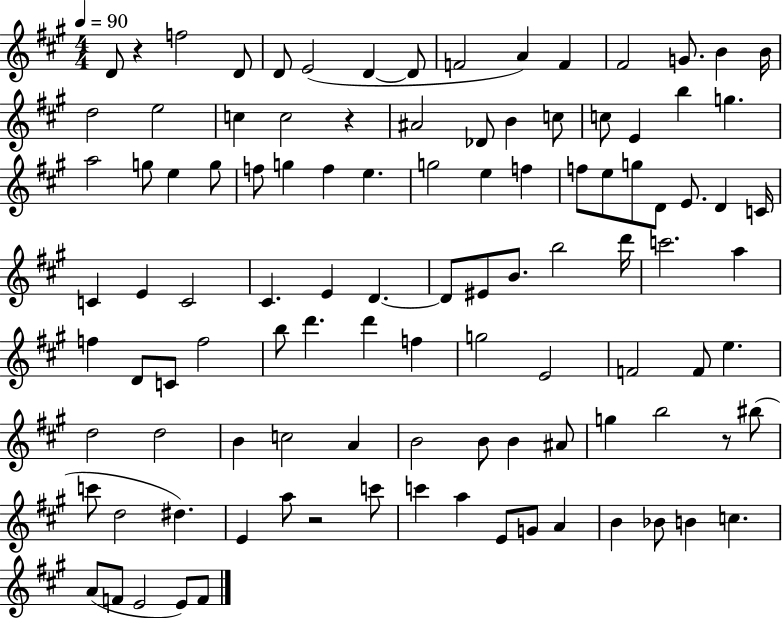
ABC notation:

X:1
T:
M:4/4
L:1/8
Q:1/4=90
K:A
D z2 =f4 D | D (E4 D2- D | =F4 A2) =F2 | F4 =G3/2 B2 B/2 |
d4 e4 | =c2 =c4 z2 | ^A4 _D B2 =c | =c E2 b2 =g3 |
a4 =g e2 =g | =f =g2 =f2 e3 | =g4 e2 =f2 | =f e =g D E3/2 D2 =C/2 |
=C2 E2 =C4 | C3 E2 D3- | D ^E B3/2 b4 d'/2 | =c'6 a2 |
=f2 D =C =f4 | b d'3 d'2 =f2 | =g4 E4 | =F4 =F e3 |
d4 d4 | B2 =c4 A2 | B4 B B2 ^A | =g2 b4 z (^b |
=c' d4 ^d3) | E2 a z4 =c' | =c'2 a2 E =G A2 | B2 _B =B2 =c3 |
(A =F E4 E) =F |]